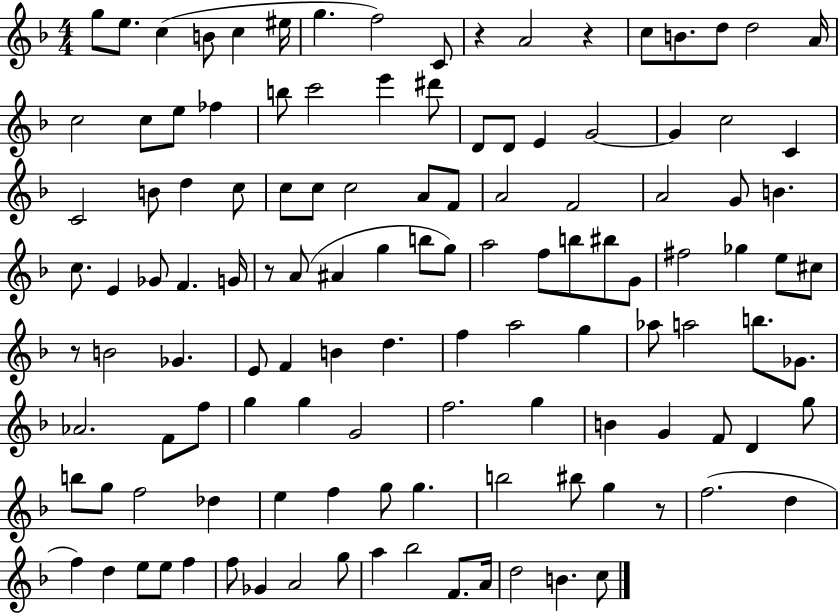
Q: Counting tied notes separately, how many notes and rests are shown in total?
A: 123